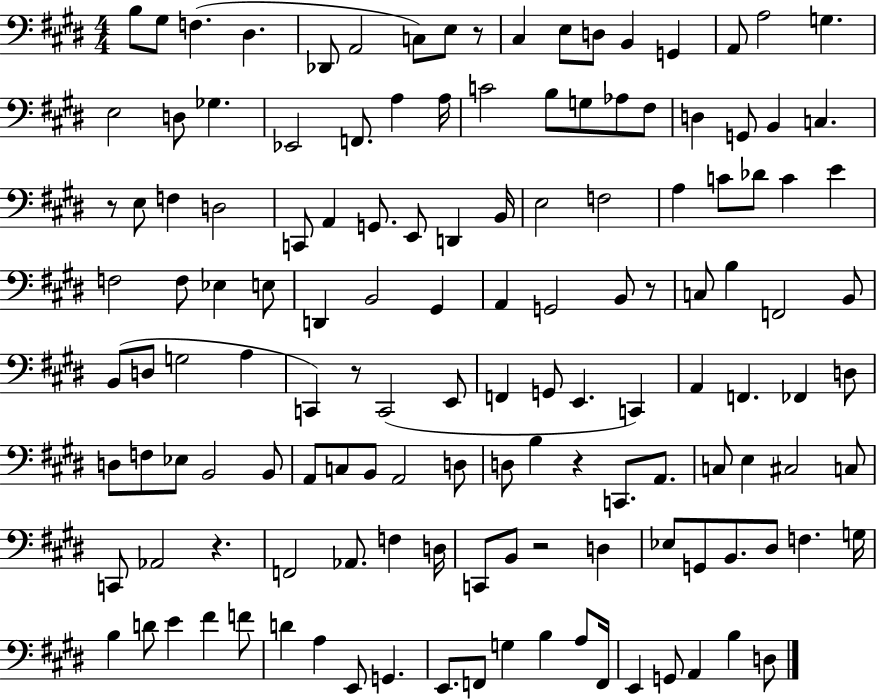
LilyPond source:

{
  \clef bass
  \numericTimeSignature
  \time 4/4
  \key e \major
  b8 gis8 f4.( dis4. | des,8 a,2 c8) e8 r8 | cis4 e8 d8 b,4 g,4 | a,8 a2 g4. | \break e2 d8 ges4. | ees,2 f,8. a4 a16 | c'2 b8 g8 aes8 fis8 | d4 g,8 b,4 c4. | \break r8 e8 f4 d2 | c,8 a,4 g,8. e,8 d,4 b,16 | e2 f2 | a4 c'8 des'8 c'4 e'4 | \break f2 f8 ees4 e8 | d,4 b,2 gis,4 | a,4 g,2 b,8 r8 | c8 b4 f,2 b,8 | \break b,8( d8 g2 a4 | c,4) r8 c,2( e,8 | f,4 g,8 e,4. c,4) | a,4 f,4. fes,4 d8 | \break d8 f8 ees8 b,2 b,8 | a,8 c8 b,8 a,2 d8 | d8 b4 r4 c,8. a,8. | c8 e4 cis2 c8 | \break c,8 aes,2 r4. | f,2 aes,8. f4 d16 | c,8 b,8 r2 d4 | ees8 g,8 b,8. dis8 f4. g16 | \break b4 d'8 e'4 fis'4 f'8 | d'4 a4 e,8 g,4. | e,8. f,8 g4 b4 a8 f,16 | e,4 g,8 a,4 b4 d8 | \break \bar "|."
}